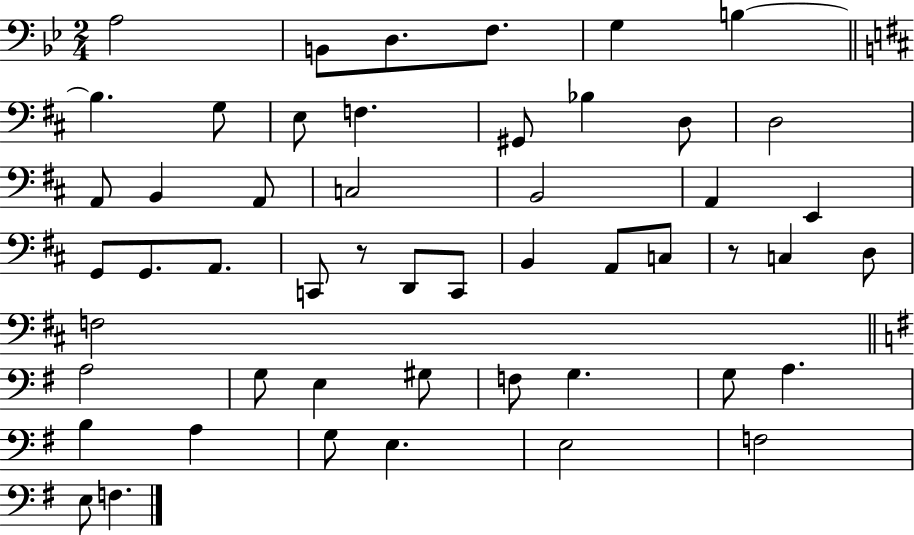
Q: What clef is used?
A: bass